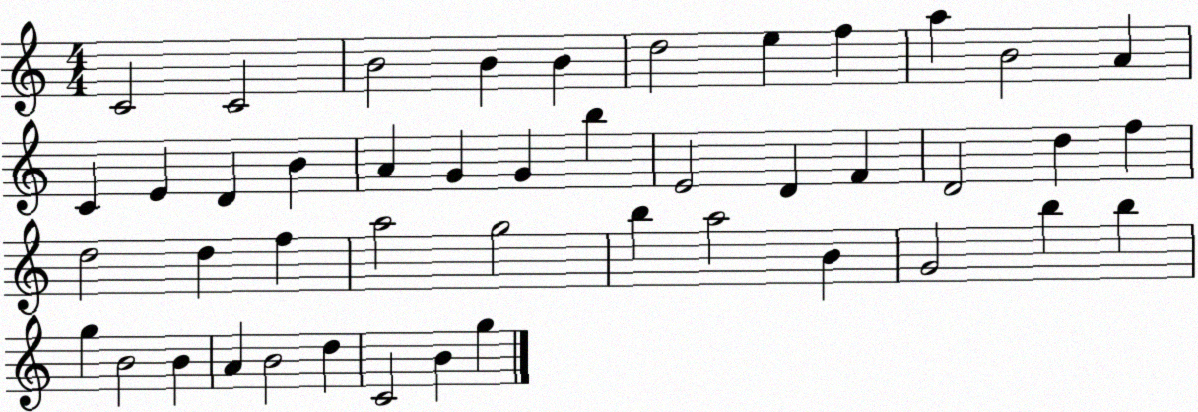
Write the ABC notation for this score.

X:1
T:
M:4/4
L:1/8
K:C
C4 C4 | B4 B2 B2 | d4 e2 f2 | a2 B4 A2 |
C2 E2 D2 B2 | A2 G2 G2 b2 | E4 D2 F2 | D4 d2 f2 |
d4 d2 f2 | a4 g4 | b2 a4 B2 | G4 b2 b2 |
g2 B4 B2 | A2 B4 d2 | C4 B2 g2 |]